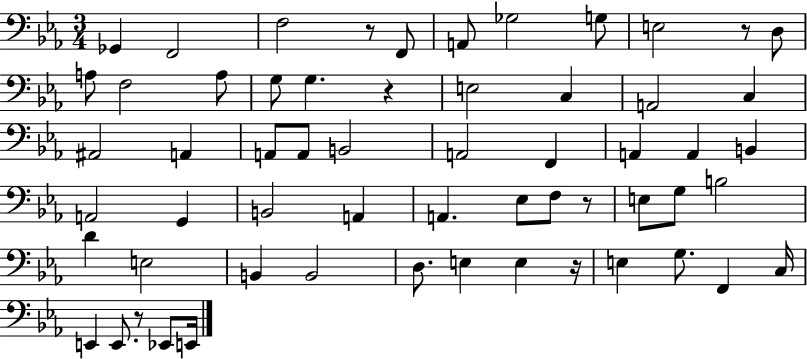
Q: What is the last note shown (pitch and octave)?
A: E2